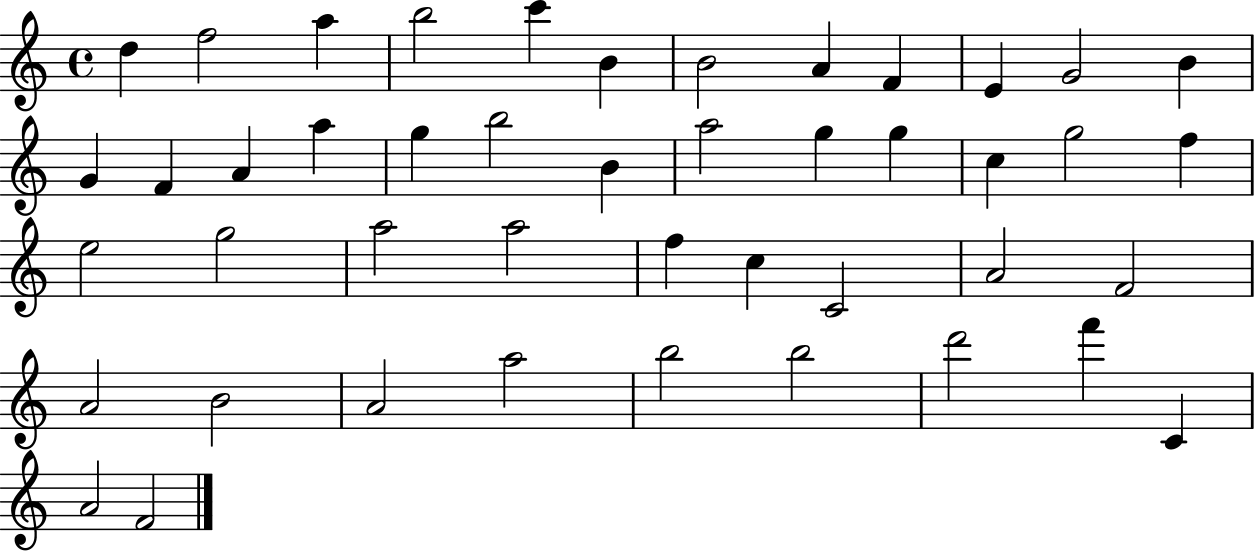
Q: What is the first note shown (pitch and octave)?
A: D5